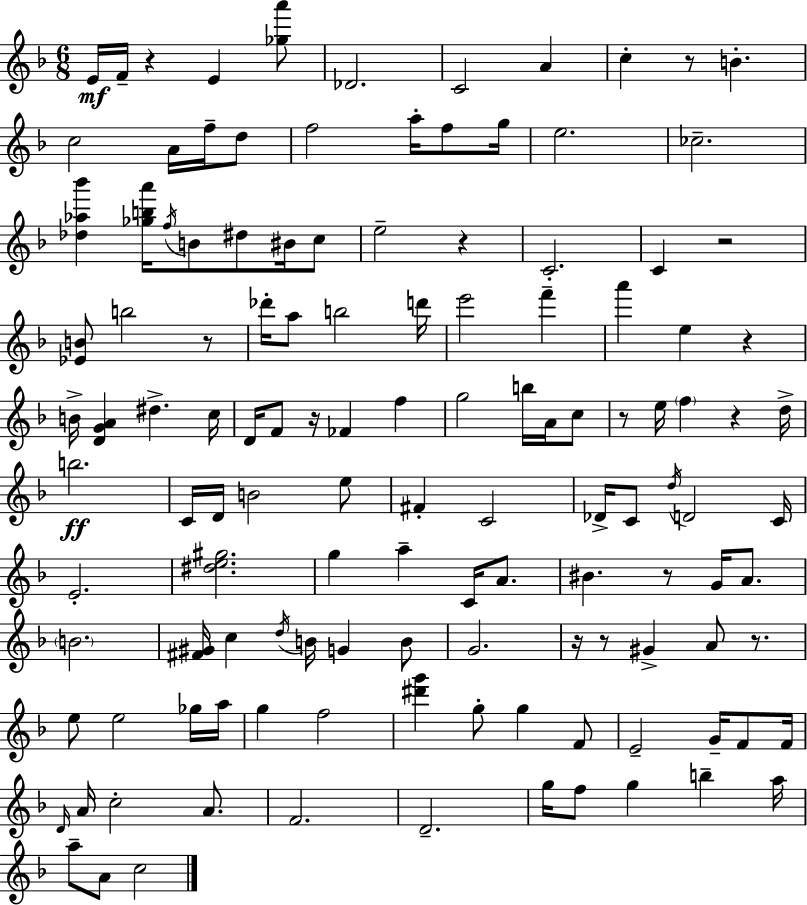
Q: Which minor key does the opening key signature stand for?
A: D minor